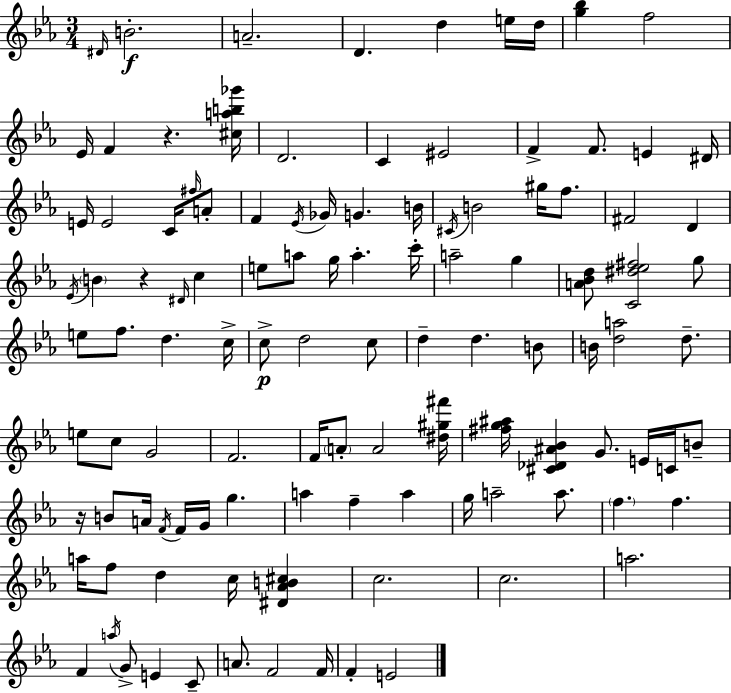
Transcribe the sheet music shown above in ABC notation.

X:1
T:
M:3/4
L:1/8
K:Eb
{^D/2} !f!.=B6 | !tenuto!=A6 | D3 d2 =e/2 d/2 | [gb]2 f4 |
E/2 F2 z3 [^c=a=b_g']/2 | D6 | C2 ^E4 | !accent!F2 F3/2 =E2 ^D/2 |
=E/2 =E4 C/2 {^f/2} .=A | F2 {/E/2} _G/2 =G3 =B/2 | {/^C/2} =B4 ^g/2 f3/2 | ^F4 D2 |
{/E/2} =B2 z2 {^D/2} c2 | =e =a g/2 .=a3 .c'/2 | !tenuto!=a4 g2 | [=ABd] [C^de^f]4 g |
=e f3/2 d3 !accent!c/2 | !p!!accent!c d4 c | !tenuto!d2 d3 =B | =B/2 [d=a]4 !tenuto!d3/2 |
=e c G4 | F6 | F/2 .=A =A4 [^d^g^f']/2 | [^fg^a]/2 [^C_D^AB]2 G3/2 =E/2 =C/2 !tenuto!=B |
z/2 =B =A/2 {/F/2} F/2 G/2 g3 | =a2 !tenuto!f2 =a2 | g/2 !tenuto!=a4 =a3/2 | f3 f3 |
=a/2 f d2 c/2 [^D_A=B^c]2 | c6 | c6 | =a6 |
F2 {/=a/2} !accent!G =E2 !tenuto!C | =A3/2 F4 F/2 | .F2 =E4 |]